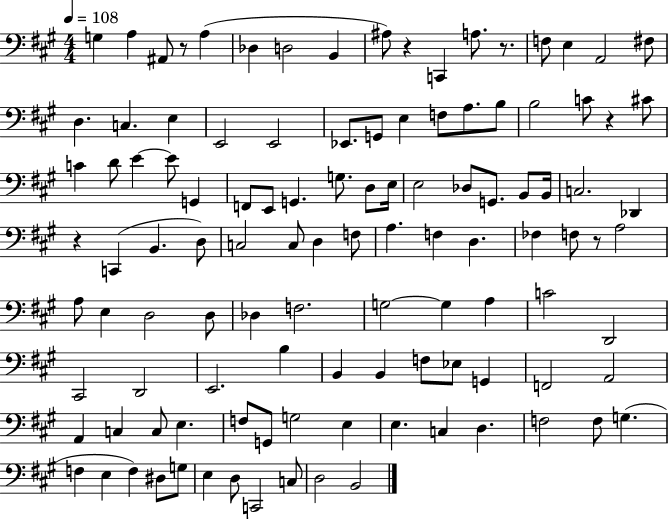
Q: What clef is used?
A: bass